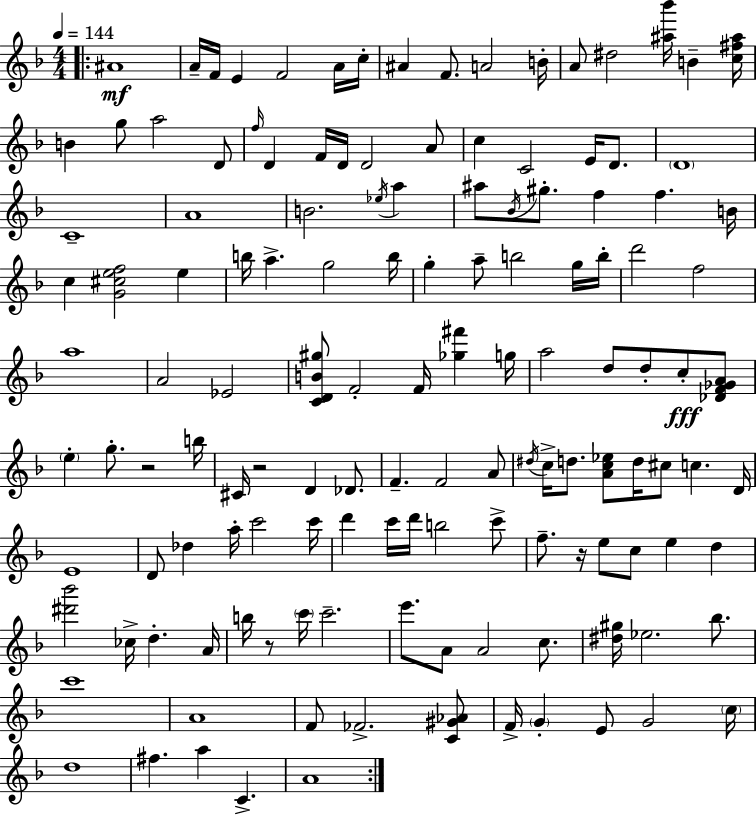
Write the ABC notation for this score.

X:1
T:
M:4/4
L:1/8
Q:1/4=144
K:F
|: !mf!^A8 | !tenuto!A/2 F/2 E2 F4 A/2 .c/2 | ^A2 F3/2 =A4 .=B/2 | A ^d4 [^ab']/2 !tenuto!=B2 [c^f^a]/2 |
=B2 g a4 D | {f/2} D2 F/2 D/2 D4 A | c2 C4 E/2 D3/2 | D8 |
!tenuto!C8 | A8 | =B6 {/_e/2} a2 | ^a {/B/2} .^g3/2 f2 f3 =B/2 |
c2 [G^cef]4 e2 | =b/2 !accent!a3 g4 =b/2 | .g2 !tenuto!a =b4 g/2 .=b/2 | d'4 f4 |
a8 | A4 _E4 | [CD=B^g] .F4 F/2 [_g^f']2 =g/2 | a4 d .d !fff!.c [_DF_GA] |
.e2 .g3/2 z4 =b/2 | ^C/2 z4 D2 _D3/2 | !tenuto!F3 F4 A | {/^d/2} !accent!c/2 =d3/2 [Ac_e] =d/2 ^c =c3 =D/2 |
E8 | D _d2 .a/2 c'4 c'/2 | d'2 c'/2 d'/2 =b4 !accent!c' | !tenuto!f3/2 z/2 e c e2 d2 |
[^d'b']4 !accent!_c/2 .=d3 A/2 | =b/2 z c'/2 !tenuto!c'6 | e'3/2 A A4 c3/2 | [^d^g]/2 _e6 b3/2 |
c'8 | A8 | F !accent!_F6 [C^G_A] | !accent!F/2 .G2 E G4 c/2 |
d8 | ^f3 a2 !accent!C3 | A8 :|